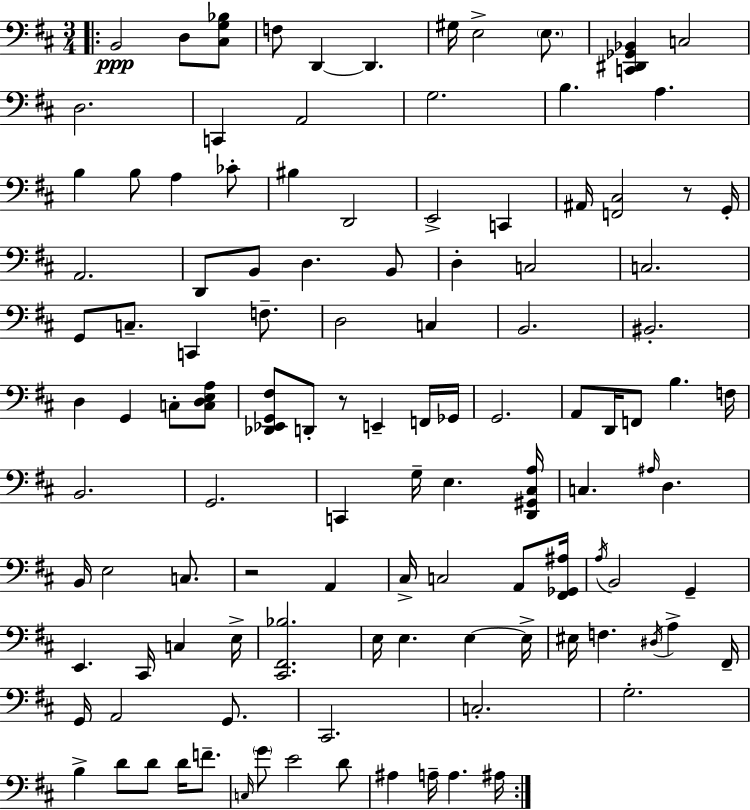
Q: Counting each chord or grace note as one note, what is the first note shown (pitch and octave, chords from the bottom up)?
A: B2